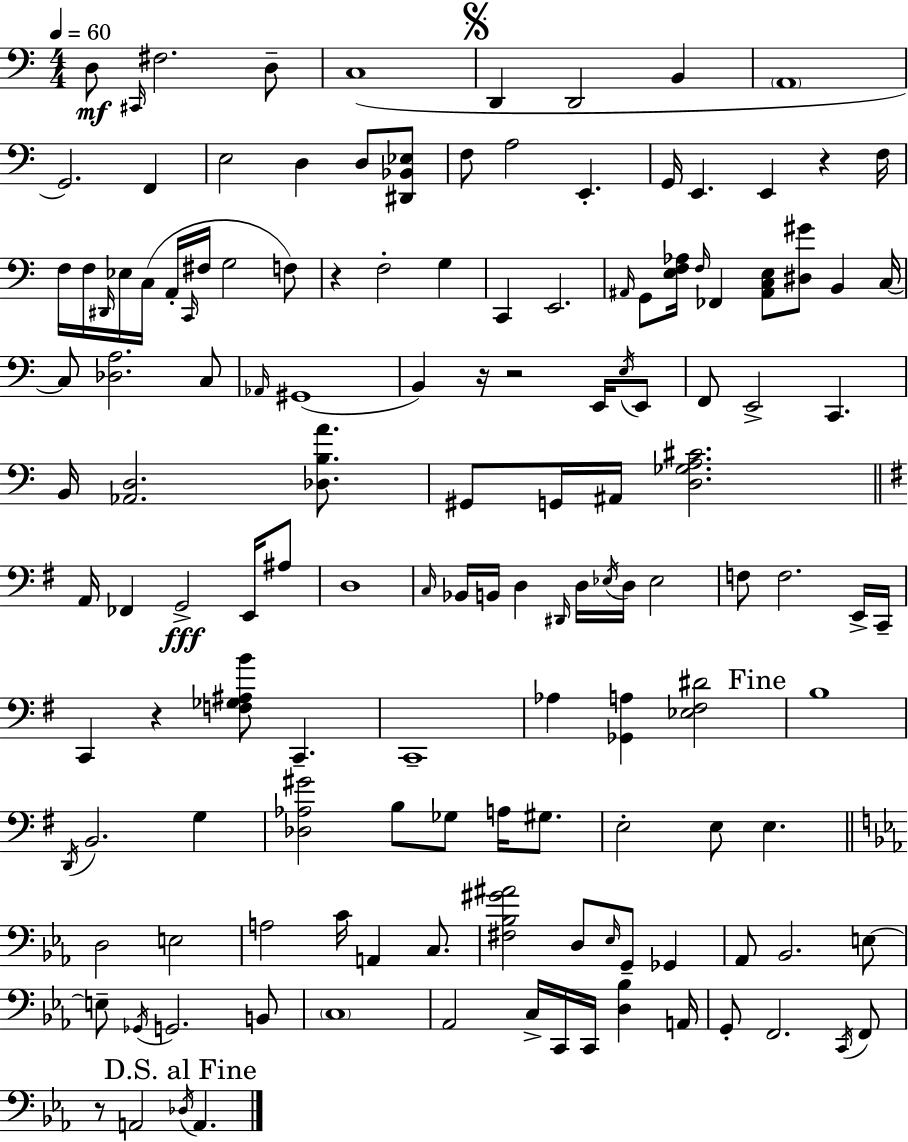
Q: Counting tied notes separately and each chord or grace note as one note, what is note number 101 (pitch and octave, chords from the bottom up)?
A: E3